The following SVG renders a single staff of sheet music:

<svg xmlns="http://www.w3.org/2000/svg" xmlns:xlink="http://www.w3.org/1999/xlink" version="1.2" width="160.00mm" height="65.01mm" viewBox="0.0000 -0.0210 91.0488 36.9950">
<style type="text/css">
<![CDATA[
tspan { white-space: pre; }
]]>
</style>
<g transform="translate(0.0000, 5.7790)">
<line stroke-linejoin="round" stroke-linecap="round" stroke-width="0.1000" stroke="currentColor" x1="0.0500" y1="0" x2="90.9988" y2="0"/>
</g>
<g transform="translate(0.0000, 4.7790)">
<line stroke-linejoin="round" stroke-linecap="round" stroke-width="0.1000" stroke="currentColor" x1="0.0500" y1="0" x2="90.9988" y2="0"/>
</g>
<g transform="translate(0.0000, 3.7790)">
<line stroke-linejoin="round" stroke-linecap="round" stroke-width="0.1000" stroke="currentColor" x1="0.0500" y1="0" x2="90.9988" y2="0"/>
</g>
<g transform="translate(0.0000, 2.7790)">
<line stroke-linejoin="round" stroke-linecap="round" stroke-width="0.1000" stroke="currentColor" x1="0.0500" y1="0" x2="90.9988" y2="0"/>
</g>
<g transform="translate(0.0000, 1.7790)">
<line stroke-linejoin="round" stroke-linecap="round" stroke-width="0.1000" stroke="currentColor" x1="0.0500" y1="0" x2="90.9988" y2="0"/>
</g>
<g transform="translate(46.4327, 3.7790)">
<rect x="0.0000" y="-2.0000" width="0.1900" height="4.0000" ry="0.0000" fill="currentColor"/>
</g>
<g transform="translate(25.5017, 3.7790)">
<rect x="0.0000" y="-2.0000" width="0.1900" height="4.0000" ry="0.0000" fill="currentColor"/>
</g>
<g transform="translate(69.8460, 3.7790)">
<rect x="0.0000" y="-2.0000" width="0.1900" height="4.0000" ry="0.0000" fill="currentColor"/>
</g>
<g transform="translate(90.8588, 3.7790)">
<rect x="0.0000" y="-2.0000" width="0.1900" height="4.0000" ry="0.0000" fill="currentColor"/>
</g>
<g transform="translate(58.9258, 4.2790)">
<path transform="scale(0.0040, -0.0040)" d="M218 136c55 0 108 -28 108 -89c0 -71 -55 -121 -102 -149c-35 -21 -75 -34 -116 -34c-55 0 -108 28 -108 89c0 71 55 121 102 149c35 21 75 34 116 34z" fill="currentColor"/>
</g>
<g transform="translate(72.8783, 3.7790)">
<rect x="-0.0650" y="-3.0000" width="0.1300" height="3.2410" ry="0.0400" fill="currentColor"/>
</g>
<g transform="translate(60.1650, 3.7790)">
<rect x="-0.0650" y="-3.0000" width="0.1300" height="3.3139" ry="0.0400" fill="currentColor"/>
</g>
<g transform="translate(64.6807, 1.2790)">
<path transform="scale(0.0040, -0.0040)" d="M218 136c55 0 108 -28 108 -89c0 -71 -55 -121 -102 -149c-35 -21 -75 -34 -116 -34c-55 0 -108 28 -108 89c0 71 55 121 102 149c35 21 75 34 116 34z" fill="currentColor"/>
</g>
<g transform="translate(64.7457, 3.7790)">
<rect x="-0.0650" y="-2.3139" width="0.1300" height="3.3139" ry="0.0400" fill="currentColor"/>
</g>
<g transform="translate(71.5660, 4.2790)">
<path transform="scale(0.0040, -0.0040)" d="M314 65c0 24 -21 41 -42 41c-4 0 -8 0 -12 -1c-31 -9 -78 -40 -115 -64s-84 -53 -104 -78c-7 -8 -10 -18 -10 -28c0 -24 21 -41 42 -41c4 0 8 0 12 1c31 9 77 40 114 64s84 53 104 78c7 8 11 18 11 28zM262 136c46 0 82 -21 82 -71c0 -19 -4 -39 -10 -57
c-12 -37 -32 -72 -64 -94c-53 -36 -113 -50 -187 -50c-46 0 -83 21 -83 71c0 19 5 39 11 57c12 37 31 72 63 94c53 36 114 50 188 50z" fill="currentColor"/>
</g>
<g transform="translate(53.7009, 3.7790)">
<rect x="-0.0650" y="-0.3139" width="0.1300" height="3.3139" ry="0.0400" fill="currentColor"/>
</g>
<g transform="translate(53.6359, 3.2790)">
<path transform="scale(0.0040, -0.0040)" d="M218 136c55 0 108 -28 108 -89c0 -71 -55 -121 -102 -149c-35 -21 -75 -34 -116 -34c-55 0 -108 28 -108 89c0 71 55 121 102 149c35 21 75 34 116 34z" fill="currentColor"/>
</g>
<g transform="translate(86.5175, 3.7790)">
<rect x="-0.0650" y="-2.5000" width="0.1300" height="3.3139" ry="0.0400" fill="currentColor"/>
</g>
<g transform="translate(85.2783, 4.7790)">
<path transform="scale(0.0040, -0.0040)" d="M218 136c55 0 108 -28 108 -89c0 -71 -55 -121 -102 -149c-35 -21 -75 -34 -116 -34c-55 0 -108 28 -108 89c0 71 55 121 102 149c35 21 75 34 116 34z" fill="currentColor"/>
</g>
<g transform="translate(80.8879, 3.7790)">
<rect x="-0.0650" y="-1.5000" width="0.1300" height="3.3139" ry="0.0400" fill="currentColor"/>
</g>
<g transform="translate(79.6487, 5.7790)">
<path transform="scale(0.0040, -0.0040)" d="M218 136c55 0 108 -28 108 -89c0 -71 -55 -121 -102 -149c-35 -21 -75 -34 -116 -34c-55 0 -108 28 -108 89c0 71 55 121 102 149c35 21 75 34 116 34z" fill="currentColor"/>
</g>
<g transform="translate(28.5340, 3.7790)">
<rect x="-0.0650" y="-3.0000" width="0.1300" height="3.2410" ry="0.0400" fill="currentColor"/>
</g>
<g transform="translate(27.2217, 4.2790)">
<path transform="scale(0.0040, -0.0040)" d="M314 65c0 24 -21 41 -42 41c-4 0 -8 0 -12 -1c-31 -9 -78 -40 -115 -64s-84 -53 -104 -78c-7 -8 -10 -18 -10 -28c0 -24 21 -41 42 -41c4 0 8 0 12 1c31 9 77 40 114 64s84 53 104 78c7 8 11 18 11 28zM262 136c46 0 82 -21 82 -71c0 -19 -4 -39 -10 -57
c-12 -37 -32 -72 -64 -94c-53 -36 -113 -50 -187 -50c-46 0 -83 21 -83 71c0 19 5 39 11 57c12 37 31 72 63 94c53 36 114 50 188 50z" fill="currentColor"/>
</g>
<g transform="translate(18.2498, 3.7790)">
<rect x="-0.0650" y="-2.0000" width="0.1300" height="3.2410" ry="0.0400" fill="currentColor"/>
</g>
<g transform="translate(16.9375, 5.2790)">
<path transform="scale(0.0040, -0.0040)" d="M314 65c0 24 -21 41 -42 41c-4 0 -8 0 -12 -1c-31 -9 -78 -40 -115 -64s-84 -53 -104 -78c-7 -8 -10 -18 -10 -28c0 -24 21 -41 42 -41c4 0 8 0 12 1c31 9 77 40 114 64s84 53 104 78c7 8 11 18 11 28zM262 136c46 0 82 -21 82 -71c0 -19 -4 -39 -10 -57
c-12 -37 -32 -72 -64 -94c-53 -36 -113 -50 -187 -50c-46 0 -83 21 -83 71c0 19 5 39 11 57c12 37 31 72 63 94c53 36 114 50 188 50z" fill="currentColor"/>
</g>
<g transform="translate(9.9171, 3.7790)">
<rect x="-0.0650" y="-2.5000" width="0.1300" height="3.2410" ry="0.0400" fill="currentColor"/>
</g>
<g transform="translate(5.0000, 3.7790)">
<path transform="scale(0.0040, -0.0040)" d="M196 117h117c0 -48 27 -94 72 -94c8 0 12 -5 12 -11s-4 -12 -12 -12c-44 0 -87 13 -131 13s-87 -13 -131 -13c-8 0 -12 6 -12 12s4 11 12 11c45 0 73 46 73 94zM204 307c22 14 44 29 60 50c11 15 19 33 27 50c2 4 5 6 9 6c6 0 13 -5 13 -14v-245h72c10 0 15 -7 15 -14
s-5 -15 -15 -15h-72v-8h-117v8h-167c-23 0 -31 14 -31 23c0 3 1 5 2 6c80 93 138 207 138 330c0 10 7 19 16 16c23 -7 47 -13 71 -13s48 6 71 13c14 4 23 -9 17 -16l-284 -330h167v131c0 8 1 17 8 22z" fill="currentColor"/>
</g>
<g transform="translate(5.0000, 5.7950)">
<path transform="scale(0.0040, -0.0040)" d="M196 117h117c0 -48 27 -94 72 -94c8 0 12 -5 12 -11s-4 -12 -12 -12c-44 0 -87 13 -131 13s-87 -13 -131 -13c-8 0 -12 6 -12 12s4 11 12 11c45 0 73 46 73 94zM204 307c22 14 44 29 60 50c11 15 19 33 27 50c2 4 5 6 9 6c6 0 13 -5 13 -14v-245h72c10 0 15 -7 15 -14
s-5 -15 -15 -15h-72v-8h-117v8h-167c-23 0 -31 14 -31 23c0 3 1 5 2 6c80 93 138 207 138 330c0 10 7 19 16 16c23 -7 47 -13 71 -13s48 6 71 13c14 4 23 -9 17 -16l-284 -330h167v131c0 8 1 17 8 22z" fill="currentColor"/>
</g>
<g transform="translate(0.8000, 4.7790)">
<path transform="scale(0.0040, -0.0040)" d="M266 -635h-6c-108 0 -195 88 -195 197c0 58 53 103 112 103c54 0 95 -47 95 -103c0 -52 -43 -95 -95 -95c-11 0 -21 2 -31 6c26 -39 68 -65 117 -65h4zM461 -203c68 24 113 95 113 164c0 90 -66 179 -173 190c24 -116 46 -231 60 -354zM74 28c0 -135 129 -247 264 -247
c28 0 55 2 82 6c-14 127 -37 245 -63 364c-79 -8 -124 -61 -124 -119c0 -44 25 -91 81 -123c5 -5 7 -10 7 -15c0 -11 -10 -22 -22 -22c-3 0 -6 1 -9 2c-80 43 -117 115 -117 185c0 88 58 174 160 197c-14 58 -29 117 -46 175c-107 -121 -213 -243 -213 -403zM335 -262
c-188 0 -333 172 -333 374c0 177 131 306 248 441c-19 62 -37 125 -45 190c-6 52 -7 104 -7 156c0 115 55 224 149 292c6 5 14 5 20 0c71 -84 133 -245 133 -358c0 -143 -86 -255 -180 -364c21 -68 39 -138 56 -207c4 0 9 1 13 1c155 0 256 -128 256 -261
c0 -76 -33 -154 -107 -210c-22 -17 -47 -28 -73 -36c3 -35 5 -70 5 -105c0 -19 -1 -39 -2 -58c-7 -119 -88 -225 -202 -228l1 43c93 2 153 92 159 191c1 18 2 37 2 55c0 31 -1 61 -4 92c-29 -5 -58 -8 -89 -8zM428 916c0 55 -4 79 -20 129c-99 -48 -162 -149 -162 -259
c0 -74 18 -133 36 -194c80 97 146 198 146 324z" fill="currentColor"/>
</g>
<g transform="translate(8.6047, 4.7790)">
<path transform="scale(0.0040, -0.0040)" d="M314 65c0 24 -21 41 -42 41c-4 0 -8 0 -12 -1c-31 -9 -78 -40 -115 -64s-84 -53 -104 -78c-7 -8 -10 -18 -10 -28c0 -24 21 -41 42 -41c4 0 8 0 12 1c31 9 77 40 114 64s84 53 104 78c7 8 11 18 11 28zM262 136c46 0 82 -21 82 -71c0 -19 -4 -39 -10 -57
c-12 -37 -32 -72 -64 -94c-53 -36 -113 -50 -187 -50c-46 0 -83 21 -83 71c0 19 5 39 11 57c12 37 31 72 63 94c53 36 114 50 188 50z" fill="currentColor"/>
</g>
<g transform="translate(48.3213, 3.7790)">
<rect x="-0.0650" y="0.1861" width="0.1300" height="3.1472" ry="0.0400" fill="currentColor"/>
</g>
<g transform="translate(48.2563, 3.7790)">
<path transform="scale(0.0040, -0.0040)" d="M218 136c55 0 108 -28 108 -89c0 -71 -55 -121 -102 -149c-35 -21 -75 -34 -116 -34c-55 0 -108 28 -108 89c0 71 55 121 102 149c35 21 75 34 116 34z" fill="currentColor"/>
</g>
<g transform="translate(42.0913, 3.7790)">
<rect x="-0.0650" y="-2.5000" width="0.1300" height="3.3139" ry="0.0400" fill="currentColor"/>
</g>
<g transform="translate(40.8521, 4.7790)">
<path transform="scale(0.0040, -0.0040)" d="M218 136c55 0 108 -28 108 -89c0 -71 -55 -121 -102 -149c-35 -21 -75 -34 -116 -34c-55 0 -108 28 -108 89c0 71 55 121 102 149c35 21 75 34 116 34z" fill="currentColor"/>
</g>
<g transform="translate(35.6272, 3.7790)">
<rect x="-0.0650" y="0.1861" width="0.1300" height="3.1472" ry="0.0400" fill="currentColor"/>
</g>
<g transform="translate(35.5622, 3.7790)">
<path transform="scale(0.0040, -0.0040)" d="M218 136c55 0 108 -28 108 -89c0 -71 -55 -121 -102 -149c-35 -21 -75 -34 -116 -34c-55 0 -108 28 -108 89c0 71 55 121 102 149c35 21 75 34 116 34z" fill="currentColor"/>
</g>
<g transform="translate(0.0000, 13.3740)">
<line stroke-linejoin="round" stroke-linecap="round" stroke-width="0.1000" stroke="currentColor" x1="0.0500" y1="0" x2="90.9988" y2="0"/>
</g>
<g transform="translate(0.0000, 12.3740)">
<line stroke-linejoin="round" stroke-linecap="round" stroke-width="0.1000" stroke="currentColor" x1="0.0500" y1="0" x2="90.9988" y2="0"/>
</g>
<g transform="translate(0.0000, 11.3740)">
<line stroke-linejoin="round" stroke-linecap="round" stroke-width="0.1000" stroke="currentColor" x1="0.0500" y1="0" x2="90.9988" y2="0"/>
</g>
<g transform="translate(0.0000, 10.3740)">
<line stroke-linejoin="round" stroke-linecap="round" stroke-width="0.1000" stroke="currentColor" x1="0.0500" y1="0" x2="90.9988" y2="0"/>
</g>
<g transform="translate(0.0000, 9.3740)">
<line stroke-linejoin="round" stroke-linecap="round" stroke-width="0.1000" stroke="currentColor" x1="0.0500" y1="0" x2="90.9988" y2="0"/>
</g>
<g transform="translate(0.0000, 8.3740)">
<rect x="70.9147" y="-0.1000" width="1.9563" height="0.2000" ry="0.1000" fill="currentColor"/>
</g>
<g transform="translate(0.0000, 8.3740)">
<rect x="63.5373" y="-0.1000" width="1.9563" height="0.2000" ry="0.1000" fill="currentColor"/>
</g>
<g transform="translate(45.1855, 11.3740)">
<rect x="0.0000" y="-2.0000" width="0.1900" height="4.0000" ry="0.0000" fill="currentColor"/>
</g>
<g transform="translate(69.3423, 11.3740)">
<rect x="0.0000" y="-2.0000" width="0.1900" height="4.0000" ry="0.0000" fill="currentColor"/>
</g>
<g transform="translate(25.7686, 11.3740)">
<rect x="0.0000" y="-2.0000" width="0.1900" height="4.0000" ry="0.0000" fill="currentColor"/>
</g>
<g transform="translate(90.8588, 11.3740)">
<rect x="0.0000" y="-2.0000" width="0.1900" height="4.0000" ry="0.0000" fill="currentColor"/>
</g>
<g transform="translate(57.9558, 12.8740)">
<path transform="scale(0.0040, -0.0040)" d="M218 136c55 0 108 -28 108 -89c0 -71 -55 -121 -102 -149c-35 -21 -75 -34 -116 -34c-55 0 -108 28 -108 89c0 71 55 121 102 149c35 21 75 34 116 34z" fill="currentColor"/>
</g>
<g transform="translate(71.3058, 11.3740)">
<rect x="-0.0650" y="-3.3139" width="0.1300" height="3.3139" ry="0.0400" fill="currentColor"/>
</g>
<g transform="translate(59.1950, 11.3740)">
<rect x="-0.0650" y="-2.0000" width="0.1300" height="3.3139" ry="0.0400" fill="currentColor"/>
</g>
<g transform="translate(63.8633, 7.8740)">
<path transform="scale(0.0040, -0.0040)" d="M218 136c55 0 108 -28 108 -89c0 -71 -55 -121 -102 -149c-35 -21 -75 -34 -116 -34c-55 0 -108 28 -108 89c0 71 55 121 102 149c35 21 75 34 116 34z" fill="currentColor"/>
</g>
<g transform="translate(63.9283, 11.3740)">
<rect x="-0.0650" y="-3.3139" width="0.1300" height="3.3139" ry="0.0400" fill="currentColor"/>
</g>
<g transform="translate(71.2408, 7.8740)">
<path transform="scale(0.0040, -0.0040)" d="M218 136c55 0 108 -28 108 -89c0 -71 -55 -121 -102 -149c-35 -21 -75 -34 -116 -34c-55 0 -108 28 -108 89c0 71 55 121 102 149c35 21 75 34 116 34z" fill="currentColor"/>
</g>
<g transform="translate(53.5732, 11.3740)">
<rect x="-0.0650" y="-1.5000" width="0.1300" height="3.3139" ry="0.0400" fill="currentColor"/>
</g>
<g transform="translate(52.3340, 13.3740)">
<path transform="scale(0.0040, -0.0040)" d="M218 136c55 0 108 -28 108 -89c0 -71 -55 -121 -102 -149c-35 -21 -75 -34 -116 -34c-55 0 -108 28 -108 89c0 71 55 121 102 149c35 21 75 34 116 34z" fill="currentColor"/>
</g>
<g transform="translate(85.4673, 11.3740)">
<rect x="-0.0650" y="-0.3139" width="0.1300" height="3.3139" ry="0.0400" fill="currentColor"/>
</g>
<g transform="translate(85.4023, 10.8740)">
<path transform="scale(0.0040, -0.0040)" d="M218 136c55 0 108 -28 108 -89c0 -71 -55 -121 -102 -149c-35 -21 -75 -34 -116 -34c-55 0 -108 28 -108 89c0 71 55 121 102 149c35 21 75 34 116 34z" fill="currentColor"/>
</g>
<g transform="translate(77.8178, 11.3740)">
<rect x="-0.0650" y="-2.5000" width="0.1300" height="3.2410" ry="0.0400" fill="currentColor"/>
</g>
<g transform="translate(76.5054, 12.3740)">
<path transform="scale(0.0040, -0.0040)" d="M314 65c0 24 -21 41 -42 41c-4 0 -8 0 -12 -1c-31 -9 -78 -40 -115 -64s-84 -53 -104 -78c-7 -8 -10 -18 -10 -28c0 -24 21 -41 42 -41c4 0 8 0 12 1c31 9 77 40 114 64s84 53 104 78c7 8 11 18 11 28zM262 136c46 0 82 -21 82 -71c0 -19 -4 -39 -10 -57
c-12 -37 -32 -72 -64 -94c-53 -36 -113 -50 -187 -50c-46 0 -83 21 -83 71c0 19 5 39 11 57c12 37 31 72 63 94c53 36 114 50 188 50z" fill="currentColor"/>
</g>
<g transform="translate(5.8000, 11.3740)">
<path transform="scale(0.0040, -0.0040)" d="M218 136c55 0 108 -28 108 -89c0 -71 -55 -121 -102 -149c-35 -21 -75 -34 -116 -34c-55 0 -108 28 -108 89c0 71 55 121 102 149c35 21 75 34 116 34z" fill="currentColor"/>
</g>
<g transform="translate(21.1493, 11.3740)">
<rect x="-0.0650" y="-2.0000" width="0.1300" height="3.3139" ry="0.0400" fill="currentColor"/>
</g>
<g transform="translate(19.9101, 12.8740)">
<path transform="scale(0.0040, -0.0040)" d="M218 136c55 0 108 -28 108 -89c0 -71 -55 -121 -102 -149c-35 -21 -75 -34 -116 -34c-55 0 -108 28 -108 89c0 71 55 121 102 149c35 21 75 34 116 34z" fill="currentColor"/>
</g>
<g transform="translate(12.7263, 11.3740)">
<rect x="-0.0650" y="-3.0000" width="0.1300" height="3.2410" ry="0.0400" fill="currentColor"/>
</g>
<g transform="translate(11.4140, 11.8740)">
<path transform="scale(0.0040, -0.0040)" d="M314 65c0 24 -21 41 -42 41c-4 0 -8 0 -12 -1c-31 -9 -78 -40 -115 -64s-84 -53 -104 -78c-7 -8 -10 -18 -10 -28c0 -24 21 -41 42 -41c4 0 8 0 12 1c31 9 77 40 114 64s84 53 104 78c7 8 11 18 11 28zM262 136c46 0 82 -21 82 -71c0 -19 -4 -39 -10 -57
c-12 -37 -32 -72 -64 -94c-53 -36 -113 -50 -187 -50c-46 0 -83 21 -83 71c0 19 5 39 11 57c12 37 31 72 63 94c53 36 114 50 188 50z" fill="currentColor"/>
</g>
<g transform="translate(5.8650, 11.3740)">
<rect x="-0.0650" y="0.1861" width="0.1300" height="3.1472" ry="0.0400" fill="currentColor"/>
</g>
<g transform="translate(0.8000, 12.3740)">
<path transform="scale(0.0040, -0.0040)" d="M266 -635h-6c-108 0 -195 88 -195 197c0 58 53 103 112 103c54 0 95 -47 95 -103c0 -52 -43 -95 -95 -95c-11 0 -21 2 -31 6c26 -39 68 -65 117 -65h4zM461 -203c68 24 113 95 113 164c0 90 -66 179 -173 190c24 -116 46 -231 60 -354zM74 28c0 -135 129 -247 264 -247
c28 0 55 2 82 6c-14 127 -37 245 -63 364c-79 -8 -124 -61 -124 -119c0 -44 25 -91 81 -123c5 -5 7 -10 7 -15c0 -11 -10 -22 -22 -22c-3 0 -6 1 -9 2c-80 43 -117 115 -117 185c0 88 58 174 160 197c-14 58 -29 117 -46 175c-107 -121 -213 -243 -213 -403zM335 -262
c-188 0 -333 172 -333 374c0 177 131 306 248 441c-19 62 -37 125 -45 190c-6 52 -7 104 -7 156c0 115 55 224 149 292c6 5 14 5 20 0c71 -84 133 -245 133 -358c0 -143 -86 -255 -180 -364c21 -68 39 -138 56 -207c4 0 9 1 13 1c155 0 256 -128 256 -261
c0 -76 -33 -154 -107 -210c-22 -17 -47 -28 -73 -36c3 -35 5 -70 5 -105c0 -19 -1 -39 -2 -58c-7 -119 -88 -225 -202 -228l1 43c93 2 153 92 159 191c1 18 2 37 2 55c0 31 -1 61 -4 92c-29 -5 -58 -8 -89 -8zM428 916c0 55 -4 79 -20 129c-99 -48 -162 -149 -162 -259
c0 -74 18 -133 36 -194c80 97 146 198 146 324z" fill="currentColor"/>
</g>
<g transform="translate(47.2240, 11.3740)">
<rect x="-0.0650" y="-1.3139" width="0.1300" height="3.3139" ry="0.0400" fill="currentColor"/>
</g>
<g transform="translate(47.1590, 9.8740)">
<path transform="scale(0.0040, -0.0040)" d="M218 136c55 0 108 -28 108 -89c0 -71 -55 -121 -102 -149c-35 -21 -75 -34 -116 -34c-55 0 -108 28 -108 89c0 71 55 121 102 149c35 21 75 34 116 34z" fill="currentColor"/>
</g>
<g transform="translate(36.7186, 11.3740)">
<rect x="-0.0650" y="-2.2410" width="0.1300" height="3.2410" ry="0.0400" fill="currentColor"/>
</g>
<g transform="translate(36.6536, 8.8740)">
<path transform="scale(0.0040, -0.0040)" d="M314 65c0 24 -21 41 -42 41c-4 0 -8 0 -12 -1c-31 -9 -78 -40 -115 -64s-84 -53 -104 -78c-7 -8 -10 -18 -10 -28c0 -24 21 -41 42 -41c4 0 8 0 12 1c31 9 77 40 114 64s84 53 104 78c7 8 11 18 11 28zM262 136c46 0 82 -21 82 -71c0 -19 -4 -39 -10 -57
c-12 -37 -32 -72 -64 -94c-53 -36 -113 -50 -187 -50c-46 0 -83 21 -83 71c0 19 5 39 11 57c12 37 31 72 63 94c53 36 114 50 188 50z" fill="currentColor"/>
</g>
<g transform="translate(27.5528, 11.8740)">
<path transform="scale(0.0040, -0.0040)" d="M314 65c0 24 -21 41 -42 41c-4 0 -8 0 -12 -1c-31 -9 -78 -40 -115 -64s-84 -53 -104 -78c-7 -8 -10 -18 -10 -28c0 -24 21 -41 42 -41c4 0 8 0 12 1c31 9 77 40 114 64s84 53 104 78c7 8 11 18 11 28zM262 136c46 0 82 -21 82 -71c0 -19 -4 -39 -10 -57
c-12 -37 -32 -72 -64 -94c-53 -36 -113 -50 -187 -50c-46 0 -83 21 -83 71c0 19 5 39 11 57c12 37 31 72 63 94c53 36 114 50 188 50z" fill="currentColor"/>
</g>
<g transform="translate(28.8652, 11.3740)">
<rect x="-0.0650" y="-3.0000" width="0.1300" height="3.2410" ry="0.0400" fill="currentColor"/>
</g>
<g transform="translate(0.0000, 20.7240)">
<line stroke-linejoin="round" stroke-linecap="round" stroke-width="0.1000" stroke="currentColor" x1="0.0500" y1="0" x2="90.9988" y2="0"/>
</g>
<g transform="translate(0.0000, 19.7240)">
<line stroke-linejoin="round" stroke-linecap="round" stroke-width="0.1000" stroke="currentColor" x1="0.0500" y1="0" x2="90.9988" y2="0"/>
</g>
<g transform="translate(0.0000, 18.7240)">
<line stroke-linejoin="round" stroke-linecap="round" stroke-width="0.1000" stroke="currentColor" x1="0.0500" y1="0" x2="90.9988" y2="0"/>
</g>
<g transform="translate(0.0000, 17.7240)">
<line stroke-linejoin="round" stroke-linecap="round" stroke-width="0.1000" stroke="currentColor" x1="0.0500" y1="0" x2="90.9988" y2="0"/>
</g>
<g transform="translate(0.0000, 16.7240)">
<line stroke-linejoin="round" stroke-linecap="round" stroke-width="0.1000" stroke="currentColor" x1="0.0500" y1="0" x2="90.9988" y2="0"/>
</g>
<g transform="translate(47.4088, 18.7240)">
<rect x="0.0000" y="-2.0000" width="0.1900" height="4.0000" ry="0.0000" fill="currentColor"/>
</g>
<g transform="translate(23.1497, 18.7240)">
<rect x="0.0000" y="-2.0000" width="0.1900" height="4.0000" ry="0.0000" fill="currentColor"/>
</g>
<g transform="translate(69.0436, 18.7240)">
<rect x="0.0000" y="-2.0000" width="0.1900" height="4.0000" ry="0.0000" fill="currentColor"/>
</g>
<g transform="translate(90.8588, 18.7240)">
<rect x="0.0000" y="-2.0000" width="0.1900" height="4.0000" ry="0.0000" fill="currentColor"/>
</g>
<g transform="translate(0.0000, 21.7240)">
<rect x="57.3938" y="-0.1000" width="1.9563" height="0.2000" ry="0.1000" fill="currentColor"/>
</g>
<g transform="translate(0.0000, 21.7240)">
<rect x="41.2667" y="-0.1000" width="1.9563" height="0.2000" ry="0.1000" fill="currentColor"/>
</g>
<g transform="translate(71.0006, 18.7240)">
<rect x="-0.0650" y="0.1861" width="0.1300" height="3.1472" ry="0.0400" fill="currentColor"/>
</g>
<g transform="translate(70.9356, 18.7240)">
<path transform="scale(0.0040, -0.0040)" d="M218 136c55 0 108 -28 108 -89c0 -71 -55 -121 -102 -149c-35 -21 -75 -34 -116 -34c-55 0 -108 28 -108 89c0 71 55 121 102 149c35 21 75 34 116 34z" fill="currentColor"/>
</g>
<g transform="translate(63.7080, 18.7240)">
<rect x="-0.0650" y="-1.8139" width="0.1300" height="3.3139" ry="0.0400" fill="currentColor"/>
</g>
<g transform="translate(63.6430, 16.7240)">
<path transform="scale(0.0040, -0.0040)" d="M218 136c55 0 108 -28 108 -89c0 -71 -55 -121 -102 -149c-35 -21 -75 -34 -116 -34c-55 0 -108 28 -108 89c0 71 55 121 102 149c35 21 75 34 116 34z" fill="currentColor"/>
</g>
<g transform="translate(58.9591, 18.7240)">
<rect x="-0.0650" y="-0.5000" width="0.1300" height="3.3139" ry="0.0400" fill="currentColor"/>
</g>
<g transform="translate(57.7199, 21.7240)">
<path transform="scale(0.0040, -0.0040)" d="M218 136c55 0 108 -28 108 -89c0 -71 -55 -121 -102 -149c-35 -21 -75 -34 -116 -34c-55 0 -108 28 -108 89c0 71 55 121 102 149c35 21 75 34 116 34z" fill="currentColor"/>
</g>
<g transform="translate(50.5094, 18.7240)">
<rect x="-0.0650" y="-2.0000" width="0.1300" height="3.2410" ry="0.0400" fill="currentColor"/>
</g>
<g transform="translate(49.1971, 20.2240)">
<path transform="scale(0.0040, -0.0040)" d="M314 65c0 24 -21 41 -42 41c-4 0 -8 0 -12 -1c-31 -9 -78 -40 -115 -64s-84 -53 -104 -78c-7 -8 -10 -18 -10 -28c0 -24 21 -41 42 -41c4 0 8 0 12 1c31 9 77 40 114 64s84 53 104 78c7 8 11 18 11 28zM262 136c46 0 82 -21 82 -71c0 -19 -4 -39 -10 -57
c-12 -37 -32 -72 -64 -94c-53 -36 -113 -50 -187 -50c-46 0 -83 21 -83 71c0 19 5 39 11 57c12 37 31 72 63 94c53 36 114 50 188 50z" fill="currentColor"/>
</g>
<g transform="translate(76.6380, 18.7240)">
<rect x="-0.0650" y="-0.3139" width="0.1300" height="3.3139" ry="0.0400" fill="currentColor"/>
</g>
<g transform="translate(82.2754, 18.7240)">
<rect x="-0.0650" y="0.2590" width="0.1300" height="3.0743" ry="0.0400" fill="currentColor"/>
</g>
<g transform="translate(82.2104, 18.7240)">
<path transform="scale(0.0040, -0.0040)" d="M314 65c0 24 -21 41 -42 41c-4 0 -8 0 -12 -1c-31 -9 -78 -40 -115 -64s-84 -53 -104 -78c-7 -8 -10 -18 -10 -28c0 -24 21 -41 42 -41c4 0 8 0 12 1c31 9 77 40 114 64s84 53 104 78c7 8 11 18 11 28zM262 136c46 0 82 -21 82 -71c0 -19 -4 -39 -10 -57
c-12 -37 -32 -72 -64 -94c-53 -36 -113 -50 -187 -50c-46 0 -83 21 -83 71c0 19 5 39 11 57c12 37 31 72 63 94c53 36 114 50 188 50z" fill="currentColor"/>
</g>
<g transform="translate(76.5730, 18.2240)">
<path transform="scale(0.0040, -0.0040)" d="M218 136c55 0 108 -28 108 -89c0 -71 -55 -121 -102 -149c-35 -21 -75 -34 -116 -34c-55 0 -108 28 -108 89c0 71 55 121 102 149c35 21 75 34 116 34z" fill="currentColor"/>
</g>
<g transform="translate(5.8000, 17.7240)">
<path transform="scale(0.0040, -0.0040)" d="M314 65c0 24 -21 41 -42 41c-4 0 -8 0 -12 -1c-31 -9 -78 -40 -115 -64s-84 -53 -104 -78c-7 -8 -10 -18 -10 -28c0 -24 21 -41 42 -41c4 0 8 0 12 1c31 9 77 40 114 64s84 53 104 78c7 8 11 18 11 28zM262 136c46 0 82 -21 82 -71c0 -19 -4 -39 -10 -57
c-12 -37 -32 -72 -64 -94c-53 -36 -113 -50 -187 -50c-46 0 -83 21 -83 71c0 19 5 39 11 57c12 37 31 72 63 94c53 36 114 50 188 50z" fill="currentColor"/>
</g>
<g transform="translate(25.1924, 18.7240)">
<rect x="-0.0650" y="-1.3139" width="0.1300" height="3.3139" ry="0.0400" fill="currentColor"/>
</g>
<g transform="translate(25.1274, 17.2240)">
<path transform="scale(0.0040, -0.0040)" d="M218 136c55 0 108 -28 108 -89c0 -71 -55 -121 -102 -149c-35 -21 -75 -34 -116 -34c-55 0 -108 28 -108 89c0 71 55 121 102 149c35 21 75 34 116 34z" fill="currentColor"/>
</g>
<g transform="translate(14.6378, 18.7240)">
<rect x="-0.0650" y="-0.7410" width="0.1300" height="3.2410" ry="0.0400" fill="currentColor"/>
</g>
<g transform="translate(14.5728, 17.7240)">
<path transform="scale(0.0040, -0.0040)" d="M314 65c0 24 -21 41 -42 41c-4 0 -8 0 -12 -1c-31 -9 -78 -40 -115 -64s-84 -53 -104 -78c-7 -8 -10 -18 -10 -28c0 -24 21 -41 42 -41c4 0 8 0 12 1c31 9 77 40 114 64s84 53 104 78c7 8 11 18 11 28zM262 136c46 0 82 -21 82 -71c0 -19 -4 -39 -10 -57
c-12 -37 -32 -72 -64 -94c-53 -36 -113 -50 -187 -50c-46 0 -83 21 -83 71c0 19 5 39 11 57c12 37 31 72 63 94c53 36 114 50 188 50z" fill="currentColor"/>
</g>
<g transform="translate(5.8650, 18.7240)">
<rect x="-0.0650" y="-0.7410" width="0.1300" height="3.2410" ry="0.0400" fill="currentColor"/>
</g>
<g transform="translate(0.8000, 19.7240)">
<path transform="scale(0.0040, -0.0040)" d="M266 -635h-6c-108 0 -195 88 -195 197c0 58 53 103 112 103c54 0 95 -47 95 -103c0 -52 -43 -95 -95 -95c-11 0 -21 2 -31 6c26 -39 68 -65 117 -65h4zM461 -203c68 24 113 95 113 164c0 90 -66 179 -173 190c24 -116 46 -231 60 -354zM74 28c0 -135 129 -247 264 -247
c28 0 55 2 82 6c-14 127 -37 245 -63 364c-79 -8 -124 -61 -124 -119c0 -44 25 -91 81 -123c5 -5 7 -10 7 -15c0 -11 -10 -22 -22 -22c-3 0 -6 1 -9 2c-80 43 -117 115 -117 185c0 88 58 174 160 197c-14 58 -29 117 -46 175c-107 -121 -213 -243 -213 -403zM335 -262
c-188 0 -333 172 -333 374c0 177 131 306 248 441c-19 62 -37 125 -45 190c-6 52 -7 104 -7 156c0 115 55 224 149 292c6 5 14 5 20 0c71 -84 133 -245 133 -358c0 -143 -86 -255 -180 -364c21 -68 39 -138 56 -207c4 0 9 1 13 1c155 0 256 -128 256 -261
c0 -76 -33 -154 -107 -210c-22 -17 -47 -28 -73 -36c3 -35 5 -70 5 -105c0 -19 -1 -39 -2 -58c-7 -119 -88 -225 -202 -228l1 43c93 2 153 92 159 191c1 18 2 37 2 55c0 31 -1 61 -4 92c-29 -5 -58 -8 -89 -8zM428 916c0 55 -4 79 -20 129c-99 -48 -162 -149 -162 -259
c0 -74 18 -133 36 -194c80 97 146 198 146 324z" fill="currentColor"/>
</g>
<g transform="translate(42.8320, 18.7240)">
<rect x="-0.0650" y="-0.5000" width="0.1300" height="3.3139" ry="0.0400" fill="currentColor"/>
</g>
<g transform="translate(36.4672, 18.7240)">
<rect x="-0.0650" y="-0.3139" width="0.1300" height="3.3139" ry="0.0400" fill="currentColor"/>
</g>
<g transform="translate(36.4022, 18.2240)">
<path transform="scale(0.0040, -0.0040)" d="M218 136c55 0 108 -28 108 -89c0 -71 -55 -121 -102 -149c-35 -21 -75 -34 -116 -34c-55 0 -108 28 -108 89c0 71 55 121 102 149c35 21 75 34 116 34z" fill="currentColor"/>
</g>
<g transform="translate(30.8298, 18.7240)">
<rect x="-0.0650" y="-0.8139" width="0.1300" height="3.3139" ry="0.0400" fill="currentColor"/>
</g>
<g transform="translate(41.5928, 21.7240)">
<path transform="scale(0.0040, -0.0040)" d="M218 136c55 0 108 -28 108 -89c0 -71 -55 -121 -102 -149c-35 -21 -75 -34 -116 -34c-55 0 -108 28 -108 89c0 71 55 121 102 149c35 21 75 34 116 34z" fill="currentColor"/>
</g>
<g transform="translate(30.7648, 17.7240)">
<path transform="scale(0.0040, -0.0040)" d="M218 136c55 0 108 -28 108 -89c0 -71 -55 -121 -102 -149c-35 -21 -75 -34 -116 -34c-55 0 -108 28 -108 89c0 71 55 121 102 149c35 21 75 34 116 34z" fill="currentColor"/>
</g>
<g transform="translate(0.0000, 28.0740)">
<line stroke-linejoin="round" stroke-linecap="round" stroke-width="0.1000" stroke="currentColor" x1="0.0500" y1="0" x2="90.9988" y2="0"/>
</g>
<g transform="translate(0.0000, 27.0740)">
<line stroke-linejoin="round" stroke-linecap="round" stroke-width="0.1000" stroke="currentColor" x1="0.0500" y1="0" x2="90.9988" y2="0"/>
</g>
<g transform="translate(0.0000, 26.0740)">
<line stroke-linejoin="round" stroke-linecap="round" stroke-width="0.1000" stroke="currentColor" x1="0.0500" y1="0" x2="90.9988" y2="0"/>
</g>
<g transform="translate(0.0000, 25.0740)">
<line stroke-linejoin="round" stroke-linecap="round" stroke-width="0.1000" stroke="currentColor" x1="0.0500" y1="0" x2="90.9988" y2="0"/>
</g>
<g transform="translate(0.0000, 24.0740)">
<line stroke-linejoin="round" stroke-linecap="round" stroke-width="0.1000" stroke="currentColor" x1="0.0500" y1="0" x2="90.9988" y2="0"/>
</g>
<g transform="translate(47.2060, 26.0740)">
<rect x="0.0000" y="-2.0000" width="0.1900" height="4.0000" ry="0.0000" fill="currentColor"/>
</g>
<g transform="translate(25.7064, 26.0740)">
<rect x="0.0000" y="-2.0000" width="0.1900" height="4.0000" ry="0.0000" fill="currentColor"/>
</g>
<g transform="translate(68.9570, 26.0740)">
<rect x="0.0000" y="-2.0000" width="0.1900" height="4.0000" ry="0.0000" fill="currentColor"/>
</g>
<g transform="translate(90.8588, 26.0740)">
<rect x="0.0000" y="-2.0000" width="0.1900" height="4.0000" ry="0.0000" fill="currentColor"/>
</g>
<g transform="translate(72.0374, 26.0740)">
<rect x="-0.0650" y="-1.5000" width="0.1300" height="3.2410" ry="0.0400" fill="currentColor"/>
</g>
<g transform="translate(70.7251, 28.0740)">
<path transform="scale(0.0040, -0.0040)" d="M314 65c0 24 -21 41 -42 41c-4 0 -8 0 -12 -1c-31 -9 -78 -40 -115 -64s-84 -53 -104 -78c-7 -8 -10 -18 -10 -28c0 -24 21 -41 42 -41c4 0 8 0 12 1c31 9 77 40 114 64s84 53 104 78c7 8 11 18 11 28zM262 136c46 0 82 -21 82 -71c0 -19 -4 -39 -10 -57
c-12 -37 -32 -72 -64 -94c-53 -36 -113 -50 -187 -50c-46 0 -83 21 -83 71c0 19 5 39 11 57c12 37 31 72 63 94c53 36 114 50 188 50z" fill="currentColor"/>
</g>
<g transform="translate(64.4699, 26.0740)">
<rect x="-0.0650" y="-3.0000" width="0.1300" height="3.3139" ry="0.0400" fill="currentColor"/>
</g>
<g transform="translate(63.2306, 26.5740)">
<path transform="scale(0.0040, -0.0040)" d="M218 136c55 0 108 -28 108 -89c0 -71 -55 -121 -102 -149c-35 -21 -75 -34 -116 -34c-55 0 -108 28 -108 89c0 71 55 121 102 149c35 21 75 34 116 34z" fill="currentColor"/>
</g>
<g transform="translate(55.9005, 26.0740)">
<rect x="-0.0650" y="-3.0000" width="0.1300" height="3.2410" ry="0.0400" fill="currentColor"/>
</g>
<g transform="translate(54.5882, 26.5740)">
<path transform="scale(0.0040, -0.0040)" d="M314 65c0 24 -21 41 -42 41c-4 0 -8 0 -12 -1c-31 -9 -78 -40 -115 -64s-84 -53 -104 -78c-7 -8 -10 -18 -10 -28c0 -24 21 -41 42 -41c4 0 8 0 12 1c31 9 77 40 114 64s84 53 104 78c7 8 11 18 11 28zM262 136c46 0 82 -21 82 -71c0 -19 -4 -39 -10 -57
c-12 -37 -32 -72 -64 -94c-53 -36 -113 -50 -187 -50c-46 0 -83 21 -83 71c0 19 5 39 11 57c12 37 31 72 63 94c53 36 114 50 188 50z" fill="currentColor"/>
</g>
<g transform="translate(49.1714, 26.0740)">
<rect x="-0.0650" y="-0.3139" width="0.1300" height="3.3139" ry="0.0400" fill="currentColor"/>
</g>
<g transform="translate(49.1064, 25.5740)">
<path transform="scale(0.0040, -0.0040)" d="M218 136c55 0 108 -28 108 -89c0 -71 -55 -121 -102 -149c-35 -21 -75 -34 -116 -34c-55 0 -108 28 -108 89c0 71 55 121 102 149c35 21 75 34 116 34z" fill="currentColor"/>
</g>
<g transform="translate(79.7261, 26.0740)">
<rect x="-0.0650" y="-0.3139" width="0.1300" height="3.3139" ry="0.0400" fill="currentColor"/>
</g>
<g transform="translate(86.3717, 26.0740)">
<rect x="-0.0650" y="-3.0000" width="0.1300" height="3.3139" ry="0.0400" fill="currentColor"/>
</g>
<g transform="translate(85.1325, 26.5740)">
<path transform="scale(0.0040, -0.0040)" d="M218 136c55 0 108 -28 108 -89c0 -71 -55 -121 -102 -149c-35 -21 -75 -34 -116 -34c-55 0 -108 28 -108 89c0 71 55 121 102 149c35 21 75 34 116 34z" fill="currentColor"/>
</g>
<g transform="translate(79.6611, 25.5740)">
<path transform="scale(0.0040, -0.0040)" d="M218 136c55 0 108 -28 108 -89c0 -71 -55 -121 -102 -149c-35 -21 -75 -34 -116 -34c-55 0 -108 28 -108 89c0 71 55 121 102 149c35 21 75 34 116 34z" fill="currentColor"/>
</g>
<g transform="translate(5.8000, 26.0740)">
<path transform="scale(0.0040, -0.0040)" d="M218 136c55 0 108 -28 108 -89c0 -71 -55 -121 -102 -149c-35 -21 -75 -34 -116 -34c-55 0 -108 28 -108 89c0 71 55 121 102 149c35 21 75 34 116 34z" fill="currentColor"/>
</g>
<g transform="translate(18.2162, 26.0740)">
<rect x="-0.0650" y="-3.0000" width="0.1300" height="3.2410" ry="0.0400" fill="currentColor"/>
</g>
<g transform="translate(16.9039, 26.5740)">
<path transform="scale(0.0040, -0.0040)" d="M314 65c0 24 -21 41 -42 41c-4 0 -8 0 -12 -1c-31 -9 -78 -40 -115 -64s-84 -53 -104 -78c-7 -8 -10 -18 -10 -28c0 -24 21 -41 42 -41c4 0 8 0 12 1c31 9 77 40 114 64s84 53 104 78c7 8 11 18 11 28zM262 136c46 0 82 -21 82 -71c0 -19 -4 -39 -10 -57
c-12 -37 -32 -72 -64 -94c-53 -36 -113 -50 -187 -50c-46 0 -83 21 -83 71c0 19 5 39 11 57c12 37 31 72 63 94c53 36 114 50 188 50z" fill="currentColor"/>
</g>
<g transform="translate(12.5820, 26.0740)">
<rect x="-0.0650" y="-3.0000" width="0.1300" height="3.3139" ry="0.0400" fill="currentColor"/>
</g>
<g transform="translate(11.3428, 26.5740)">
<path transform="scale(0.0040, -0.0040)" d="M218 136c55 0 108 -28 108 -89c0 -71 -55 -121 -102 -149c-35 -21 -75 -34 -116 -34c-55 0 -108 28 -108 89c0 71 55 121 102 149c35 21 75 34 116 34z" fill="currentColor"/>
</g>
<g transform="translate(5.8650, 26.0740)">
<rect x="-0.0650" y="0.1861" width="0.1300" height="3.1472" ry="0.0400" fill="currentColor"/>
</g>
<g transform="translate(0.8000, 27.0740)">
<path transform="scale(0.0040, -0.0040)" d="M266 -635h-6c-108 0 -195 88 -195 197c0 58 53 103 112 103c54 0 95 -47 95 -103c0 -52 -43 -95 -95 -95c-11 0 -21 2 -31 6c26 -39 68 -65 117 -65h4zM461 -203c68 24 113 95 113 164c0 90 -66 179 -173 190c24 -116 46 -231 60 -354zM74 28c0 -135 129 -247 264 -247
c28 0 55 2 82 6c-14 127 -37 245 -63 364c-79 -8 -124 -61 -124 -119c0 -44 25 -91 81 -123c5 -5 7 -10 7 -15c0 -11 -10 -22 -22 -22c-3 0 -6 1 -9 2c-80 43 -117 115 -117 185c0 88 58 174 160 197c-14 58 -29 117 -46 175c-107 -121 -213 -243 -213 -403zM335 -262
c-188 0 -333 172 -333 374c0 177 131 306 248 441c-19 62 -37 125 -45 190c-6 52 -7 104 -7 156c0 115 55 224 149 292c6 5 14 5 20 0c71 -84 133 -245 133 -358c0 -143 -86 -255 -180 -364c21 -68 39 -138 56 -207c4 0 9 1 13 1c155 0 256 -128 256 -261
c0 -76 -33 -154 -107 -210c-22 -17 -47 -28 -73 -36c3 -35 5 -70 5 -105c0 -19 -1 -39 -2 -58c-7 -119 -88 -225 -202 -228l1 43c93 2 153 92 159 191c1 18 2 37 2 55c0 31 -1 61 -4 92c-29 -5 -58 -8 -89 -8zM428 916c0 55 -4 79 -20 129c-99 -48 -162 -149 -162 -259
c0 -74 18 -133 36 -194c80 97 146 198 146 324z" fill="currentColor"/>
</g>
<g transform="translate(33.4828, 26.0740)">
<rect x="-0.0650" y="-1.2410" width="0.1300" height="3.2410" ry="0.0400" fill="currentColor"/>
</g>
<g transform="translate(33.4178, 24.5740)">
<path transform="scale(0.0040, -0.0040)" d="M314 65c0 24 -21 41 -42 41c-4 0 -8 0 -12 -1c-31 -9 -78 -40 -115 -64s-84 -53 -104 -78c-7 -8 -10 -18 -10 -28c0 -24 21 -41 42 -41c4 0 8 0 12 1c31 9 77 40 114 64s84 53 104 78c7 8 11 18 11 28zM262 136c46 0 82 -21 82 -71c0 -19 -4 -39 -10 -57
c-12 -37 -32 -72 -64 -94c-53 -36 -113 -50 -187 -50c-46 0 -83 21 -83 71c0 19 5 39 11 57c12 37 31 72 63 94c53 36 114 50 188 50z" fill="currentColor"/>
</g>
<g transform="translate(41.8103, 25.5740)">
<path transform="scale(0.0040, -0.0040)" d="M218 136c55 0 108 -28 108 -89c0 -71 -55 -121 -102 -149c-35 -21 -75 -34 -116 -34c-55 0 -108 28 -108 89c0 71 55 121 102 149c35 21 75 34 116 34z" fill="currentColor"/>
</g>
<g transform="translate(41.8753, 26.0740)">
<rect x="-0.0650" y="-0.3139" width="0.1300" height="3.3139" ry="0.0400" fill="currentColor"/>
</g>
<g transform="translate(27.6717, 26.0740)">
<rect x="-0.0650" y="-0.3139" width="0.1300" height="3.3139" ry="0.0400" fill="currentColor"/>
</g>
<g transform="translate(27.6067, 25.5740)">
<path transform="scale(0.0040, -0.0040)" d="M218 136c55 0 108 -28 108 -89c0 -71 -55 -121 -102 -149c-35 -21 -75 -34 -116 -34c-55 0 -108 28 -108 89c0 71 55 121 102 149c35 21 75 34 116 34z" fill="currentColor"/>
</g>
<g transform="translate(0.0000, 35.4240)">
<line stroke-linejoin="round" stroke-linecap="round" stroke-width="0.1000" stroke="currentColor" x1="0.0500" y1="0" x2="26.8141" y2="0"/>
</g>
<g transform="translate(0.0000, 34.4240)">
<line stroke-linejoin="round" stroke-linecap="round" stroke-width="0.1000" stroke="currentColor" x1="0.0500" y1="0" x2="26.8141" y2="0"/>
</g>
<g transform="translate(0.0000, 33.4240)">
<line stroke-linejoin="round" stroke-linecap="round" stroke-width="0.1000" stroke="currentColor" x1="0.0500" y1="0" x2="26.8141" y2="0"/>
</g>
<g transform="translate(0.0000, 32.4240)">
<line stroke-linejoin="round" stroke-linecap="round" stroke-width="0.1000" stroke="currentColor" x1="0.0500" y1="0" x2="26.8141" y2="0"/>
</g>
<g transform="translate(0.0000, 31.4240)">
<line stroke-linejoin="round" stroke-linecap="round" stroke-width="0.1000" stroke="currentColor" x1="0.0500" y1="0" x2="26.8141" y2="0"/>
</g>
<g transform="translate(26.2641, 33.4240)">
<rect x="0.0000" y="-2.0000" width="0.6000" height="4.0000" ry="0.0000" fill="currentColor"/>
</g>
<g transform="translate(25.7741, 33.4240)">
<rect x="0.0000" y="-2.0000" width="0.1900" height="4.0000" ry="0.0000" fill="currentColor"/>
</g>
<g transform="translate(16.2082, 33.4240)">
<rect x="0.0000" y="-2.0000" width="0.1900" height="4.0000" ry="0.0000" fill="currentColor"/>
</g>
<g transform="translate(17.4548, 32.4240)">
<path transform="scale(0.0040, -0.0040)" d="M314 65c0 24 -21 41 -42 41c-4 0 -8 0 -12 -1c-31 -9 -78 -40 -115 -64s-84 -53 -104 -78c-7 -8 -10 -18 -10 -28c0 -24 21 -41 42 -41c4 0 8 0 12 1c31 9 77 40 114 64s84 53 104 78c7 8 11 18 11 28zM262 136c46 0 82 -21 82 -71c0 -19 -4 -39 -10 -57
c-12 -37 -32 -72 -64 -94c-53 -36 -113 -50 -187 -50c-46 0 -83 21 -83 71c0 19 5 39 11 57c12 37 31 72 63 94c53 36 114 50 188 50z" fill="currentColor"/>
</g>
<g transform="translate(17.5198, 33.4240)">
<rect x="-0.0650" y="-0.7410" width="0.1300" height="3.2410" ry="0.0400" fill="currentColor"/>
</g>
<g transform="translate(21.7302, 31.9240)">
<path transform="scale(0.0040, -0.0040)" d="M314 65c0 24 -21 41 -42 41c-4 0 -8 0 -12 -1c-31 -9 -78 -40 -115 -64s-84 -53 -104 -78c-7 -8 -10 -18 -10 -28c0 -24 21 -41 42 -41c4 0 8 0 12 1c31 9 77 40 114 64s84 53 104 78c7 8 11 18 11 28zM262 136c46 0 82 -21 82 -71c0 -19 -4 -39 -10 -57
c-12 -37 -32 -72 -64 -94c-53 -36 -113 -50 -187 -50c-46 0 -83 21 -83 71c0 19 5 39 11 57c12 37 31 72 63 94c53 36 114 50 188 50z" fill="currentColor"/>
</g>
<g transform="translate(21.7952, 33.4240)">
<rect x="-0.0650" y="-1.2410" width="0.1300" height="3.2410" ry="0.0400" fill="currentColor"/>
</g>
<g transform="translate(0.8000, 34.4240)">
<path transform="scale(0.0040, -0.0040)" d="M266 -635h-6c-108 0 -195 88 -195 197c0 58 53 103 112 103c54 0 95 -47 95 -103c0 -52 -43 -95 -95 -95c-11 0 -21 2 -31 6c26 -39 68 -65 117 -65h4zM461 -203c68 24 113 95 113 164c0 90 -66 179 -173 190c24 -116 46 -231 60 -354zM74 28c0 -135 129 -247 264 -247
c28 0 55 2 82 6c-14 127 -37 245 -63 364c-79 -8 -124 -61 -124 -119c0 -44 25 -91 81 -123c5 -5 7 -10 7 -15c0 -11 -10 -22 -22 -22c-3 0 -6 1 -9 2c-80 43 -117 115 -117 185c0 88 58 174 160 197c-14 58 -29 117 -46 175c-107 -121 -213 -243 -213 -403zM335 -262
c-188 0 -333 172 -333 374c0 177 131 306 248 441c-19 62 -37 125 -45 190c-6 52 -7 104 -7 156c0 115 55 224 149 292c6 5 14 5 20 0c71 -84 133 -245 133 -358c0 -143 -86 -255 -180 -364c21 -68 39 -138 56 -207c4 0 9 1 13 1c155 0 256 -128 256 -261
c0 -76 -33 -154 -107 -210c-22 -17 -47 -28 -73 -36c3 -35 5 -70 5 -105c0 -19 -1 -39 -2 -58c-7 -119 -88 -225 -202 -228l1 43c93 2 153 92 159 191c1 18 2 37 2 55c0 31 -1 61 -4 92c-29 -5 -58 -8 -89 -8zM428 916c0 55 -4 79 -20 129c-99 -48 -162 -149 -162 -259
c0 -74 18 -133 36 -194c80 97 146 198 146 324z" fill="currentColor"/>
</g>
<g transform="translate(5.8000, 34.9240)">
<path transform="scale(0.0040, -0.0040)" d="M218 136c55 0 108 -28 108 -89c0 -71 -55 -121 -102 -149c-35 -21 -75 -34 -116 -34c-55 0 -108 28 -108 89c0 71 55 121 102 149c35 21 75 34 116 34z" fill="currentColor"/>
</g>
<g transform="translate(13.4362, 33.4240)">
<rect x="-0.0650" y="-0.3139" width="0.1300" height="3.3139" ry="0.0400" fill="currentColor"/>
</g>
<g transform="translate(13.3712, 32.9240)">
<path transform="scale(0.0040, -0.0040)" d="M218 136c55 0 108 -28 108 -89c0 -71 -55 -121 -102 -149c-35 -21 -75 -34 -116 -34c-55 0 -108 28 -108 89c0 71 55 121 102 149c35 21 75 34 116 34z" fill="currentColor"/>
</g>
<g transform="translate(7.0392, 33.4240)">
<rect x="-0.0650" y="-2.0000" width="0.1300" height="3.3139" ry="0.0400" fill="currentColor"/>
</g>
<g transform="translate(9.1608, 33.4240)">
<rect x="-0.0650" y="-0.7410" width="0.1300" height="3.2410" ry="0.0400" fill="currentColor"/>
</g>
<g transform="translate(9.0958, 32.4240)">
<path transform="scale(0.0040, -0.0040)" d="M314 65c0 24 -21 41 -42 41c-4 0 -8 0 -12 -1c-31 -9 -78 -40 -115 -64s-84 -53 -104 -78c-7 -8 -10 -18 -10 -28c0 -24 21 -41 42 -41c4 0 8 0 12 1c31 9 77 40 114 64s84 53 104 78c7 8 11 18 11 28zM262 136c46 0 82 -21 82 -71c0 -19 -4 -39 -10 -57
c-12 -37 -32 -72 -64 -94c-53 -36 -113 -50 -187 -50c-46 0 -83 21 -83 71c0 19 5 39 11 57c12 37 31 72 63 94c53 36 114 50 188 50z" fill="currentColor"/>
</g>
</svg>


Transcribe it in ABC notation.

X:1
T:
M:4/4
L:1/8
K:C
G4 F4 | A4 B2 G2 | B2 c2 A2 g2 | A4 E2 G2 |
B2 A4 F2 | A4 g4 | e2 E2 F2 b2 | b2 G4 c2 |
d4 d4 | e2 d2 c2 C2 | F4 C2 f2 | B2 c2 B4 |
B2 A2 A4 | c2 e4 c2 | c2 A4 A2 | E4 c2 A2 |
F2 d4 c2 | d4 e4 |]